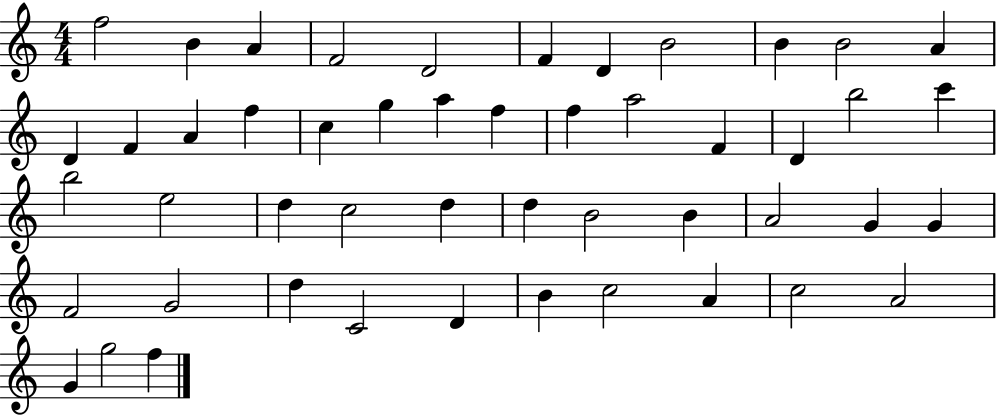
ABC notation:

X:1
T:
M:4/4
L:1/8
K:C
f4 B2 A2 | F4 D4 | F2 D2 B4 | B2 B4 A2 |
D2 F2 A2 f2 | c2 g2 a2 f2 | f2 a4 F2 | D2 b4 c'2 |
b4 e4 | d2 c4 d2 | d2 B4 B2 | A4 G2 G2 |
F4 G4 | d2 C4 D2 | B2 c4 A2 | c4 A4 |
G2 g4 f2 |]